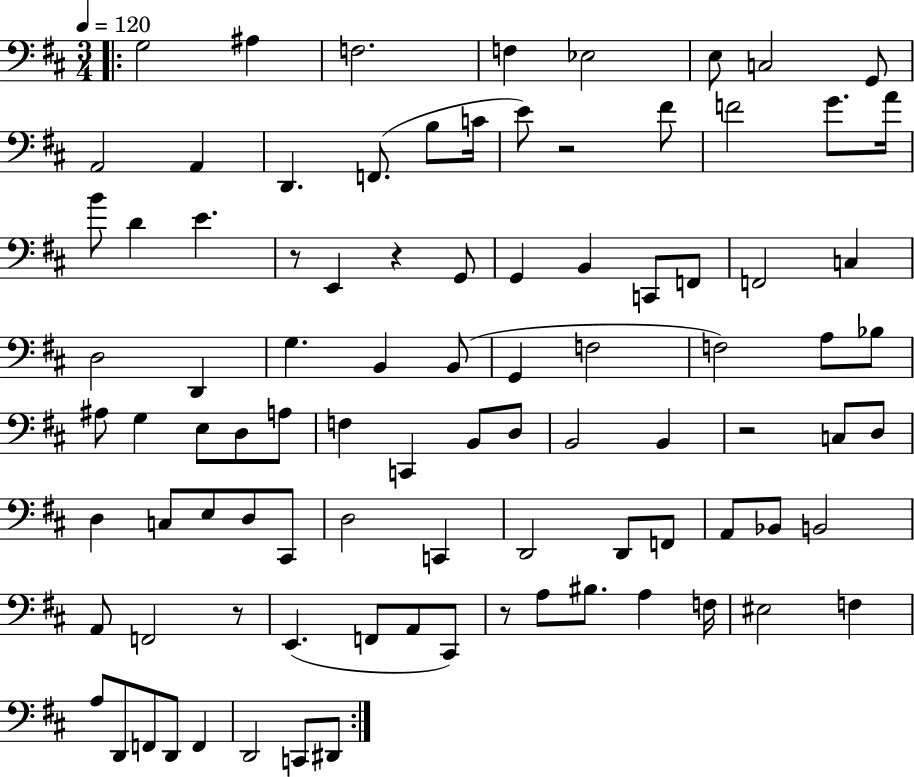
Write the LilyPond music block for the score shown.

{
  \clef bass
  \numericTimeSignature
  \time 3/4
  \key d \major
  \tempo 4 = 120
  \repeat volta 2 { \bar ".|:" g2 ais4 | f2. | f4 ees2 | e8 c2 g,8 | \break a,2 a,4 | d,4. f,8.( b8 c'16 | e'8) r2 fis'8 | f'2 g'8. a'16 | \break b'8 d'4 e'4. | r8 e,4 r4 g,8 | g,4 b,4 c,8 f,8 | f,2 c4 | \break d2 d,4 | g4. b,4 b,8( | g,4 f2 | f2) a8 bes8 | \break ais8 g4 e8 d8 a8 | f4 c,4 b,8 d8 | b,2 b,4 | r2 c8 d8 | \break d4 c8 e8 d8 cis,8 | d2 c,4 | d,2 d,8 f,8 | a,8 bes,8 b,2 | \break a,8 f,2 r8 | e,4.( f,8 a,8 cis,8) | r8 a8 bis8. a4 f16 | eis2 f4 | \break a8 d,8 f,8 d,8 f,4 | d,2 c,8 dis,8 | }
}